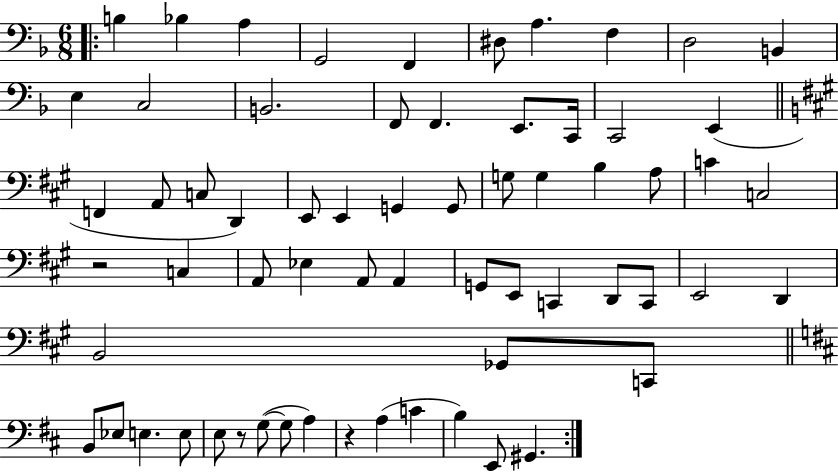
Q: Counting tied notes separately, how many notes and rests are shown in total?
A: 64